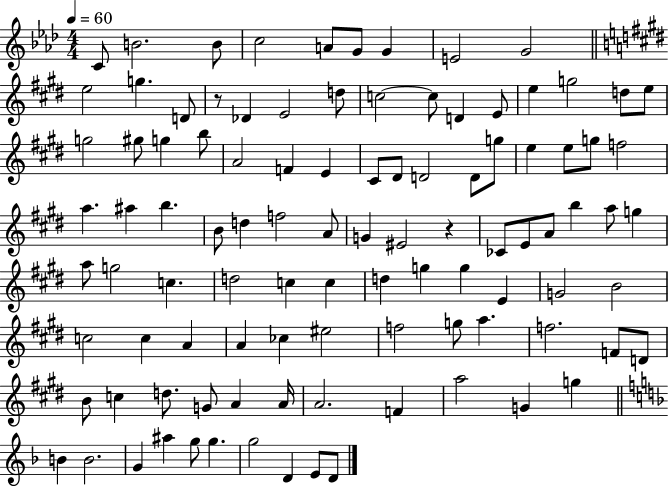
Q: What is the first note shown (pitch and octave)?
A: C4